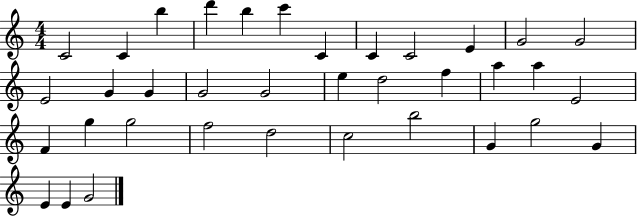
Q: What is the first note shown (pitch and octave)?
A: C4